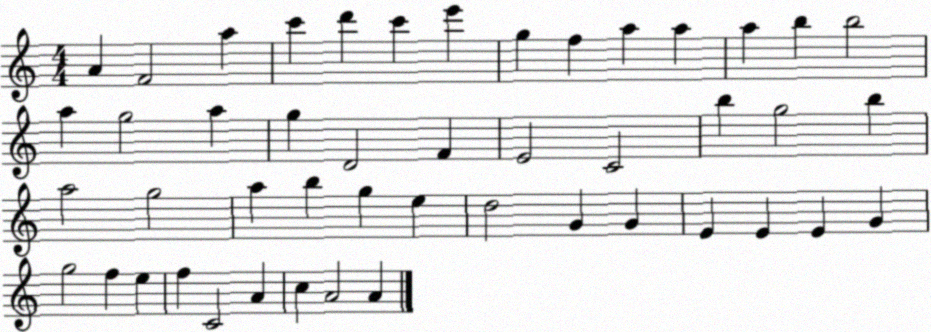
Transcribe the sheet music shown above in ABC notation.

X:1
T:
M:4/4
L:1/8
K:C
A2 F4 a2 | c'2 d'2 c'2 e'2 | g2 f2 a2 a2 | a2 b2 b4 |
a2 g4 a2 | g2 D4 F2 | E4 C4 | b2 g4 b2 |
a4 g4 | a2 b2 g2 e2 | d4 G2 G2 | E2 E2 E2 G2 |
g4 f2 e2 | f2 C4 A2 | c2 A4 A2 |]